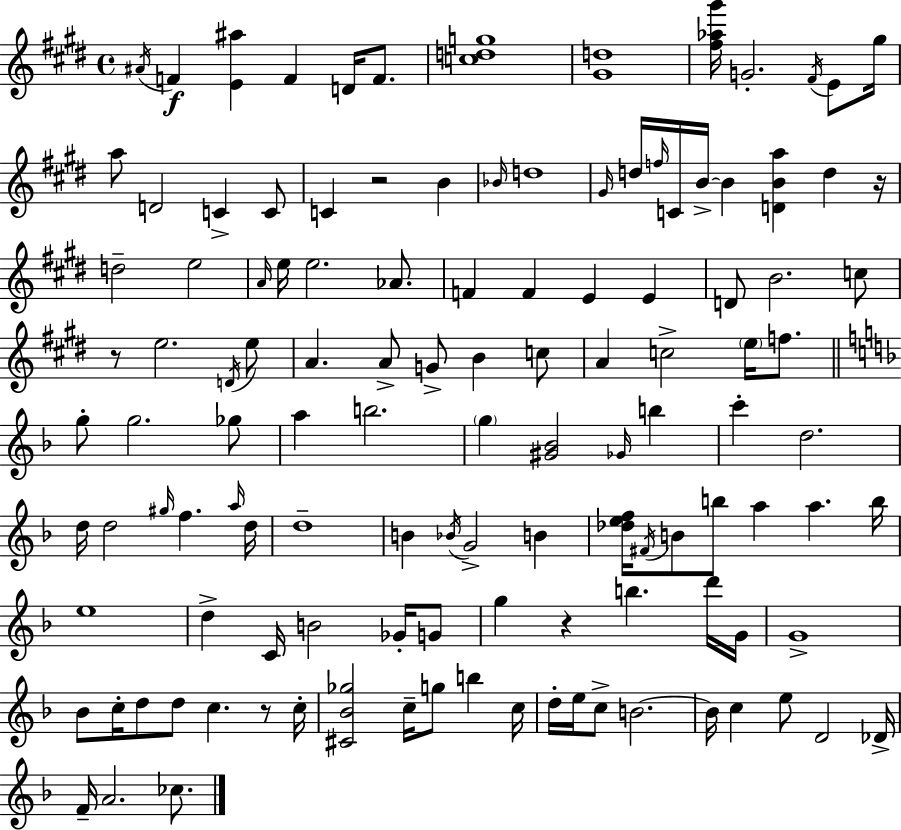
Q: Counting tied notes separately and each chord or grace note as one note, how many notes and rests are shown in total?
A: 122